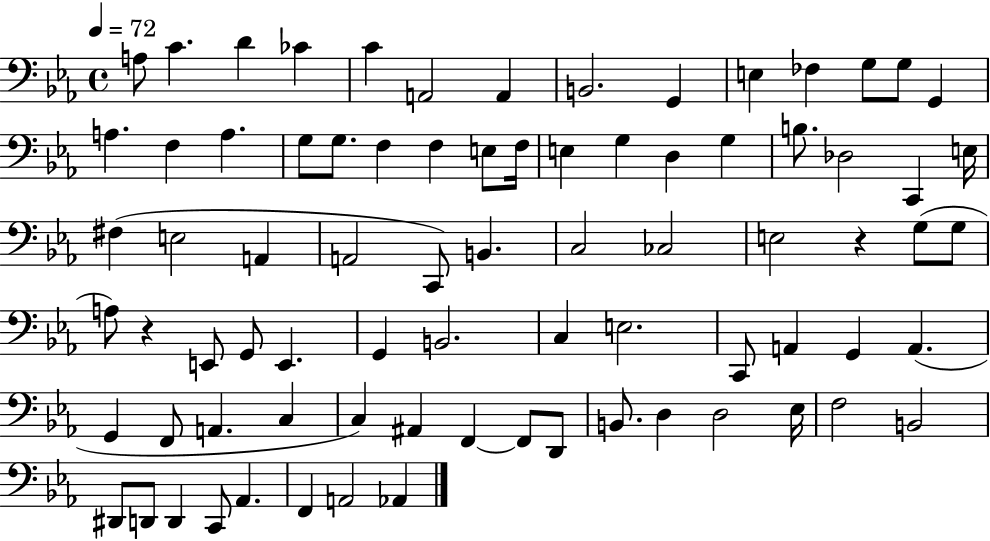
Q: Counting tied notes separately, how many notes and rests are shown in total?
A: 79